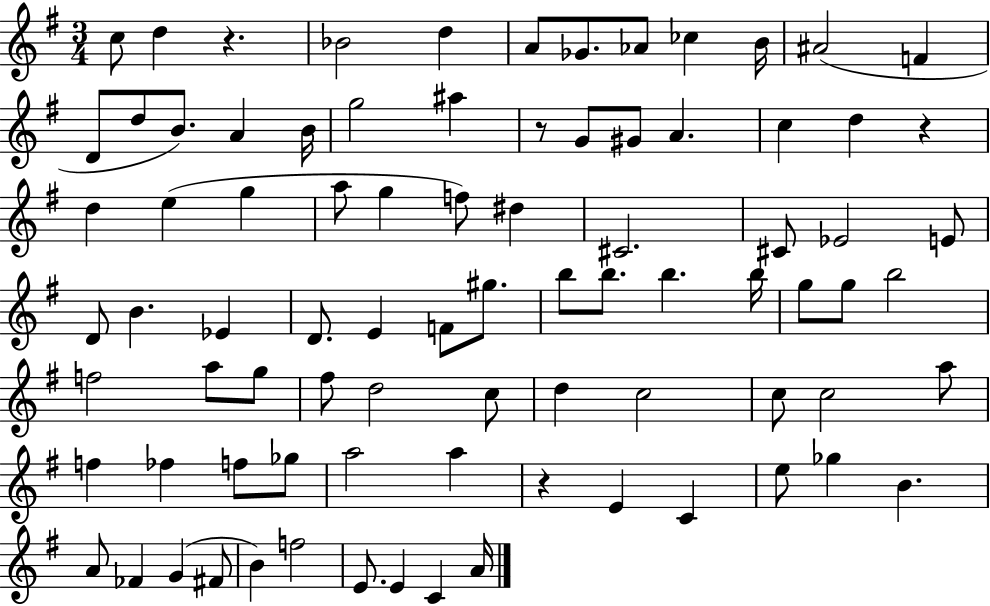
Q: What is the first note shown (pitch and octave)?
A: C5